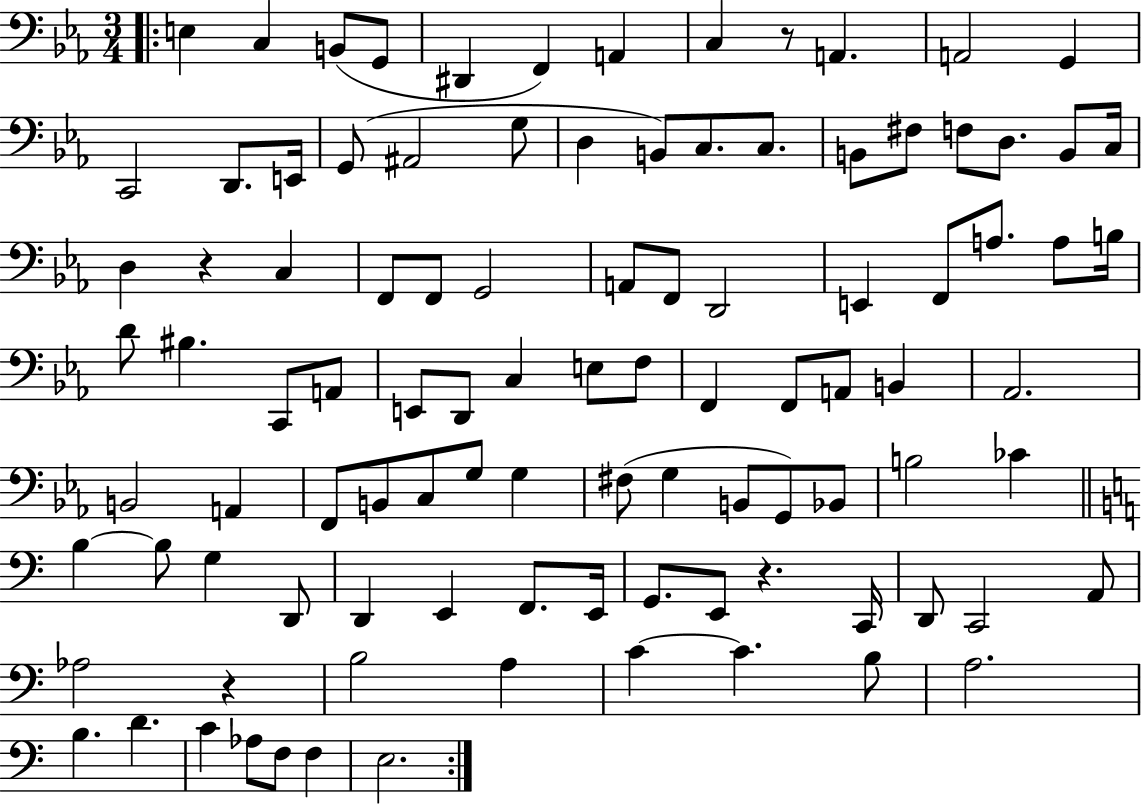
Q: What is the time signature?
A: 3/4